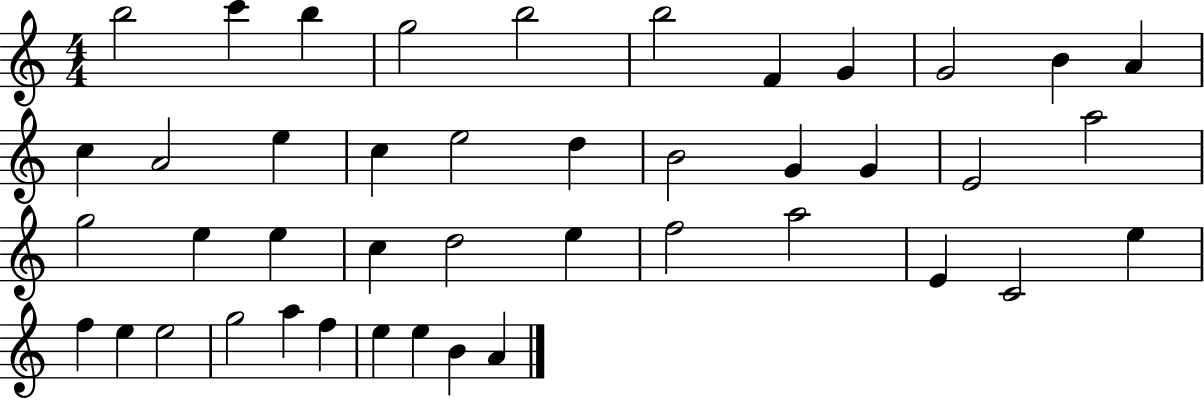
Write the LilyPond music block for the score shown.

{
  \clef treble
  \numericTimeSignature
  \time 4/4
  \key c \major
  b''2 c'''4 b''4 | g''2 b''2 | b''2 f'4 g'4 | g'2 b'4 a'4 | \break c''4 a'2 e''4 | c''4 e''2 d''4 | b'2 g'4 g'4 | e'2 a''2 | \break g''2 e''4 e''4 | c''4 d''2 e''4 | f''2 a''2 | e'4 c'2 e''4 | \break f''4 e''4 e''2 | g''2 a''4 f''4 | e''4 e''4 b'4 a'4 | \bar "|."
}